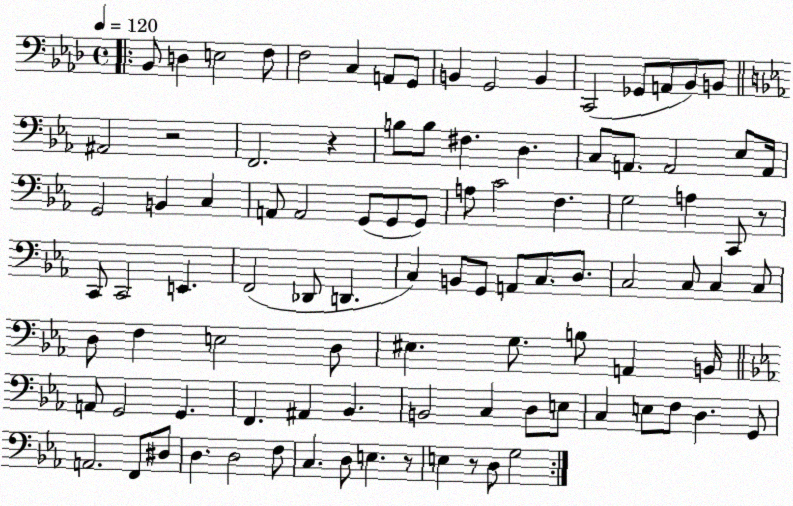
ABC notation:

X:1
T:
M:C
L:1/8
Q:1/4=120
K:Ab clef=bass
|: B,, =D,2 =E,4 F, | F,4 C,2 =A,, G,, | =B,,2 G,,4 =B,,2 | (C,,4 _G,, =A,, B,,) =B,, ||
K:Cm clef=bass
^A,,4 z4 | F,,6 z2 | =B, =B, ^F,3 D,3 | C, =A,,3/2 =A,,4 E, =A,,/2 |
G,,4 =B,,2 C,2 | =A,, =A,,4 (G,, G,, G,,) | =A, C4 F,3 | G,4 =A,2 C,, z |
C,, C,,4 =E,,3 | (F,,4 _D,, =D,,3 | C,2) =B,, G,, =A,, C,3/2 D,3/2 | C,4 C, C,2 C, |
D, F,2 =E,4 D, | ^E,3 G,3/2 =B, =A,,2 =B,,/2 ||
K:Eb clef=bass
=A,, G,,4 G,,3 | F,,3 ^A,,2 B,,3 | =B,,4 C,2 D, =E, | C,2 =E, F, D,3 G,, |
=A,,6 F,, ^D, | D,3 D,4 F, | C,3 D, =E,3 z | =E,2 z D, G,4 :|